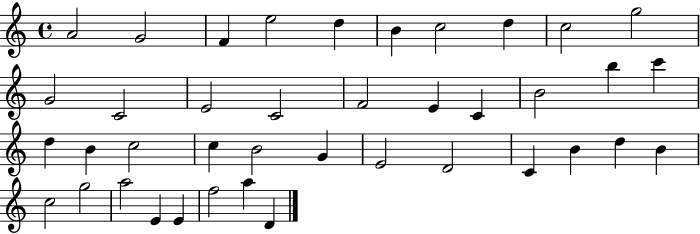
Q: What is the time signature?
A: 4/4